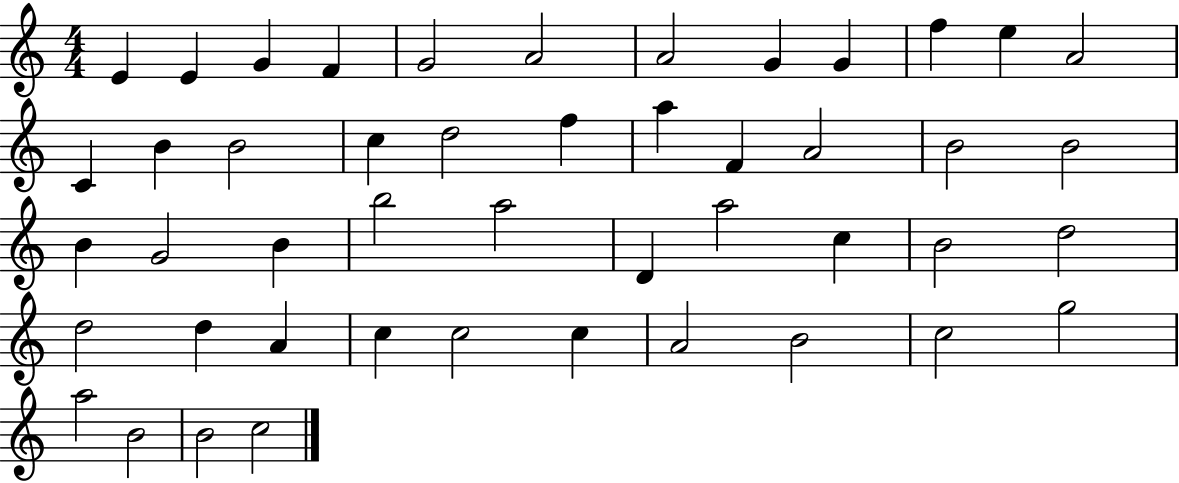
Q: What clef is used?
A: treble